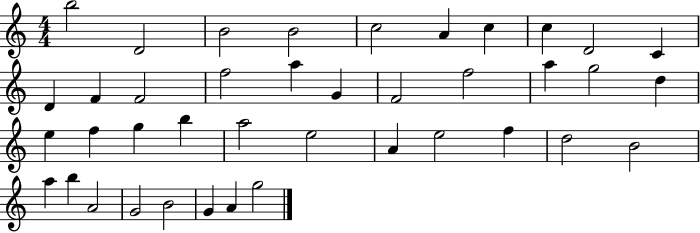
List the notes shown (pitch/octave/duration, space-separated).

B5/h D4/h B4/h B4/h C5/h A4/q C5/q C5/q D4/h C4/q D4/q F4/q F4/h F5/h A5/q G4/q F4/h F5/h A5/q G5/h D5/q E5/q F5/q G5/q B5/q A5/h E5/h A4/q E5/h F5/q D5/h B4/h A5/q B5/q A4/h G4/h B4/h G4/q A4/q G5/h